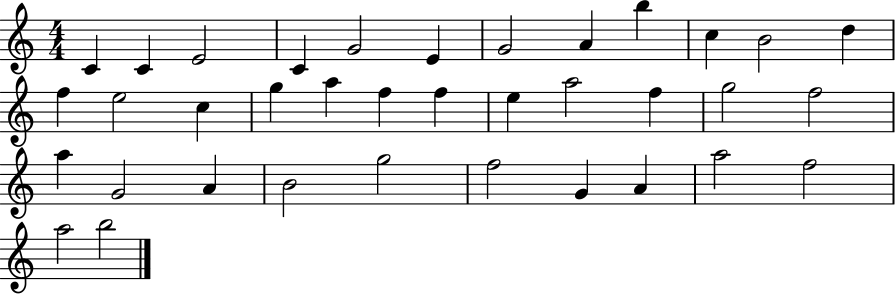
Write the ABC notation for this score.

X:1
T:
M:4/4
L:1/8
K:C
C2 C2 E4 | C2 G4 E2 | G4 A2 b2 | c2 B4 d2 |
f2 e4 c2 | g2 a2 f2 f2 | e2 a4 f2 | g4 f4 |
a2 G4 A2 | B4 g4 | f4 G2 A2 | a4 f4 |
a4 b4 |]